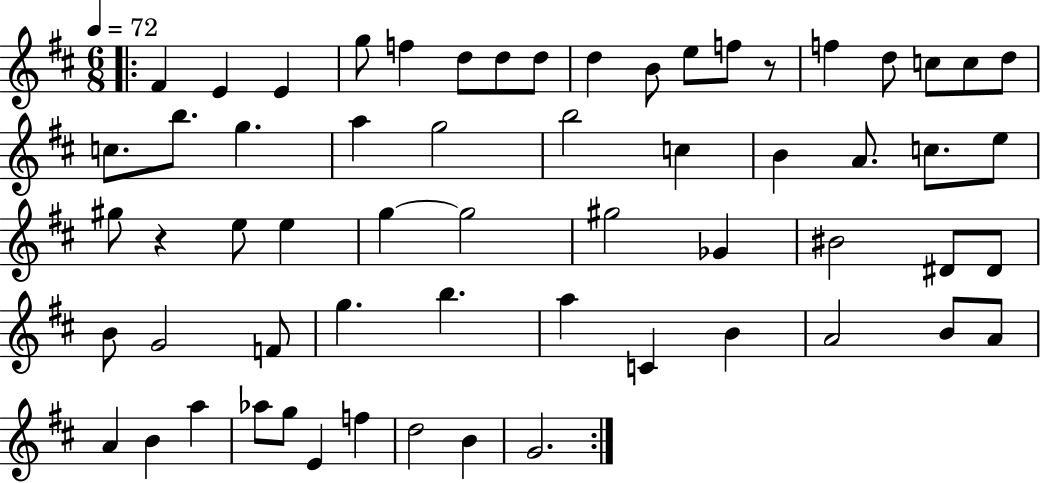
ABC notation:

X:1
T:
M:6/8
L:1/8
Q:1/4=72
K:D
|: F2 E2 E2 | g =f2 d d d | d2 B e =f z | =f2 d =c =c d |
=c3/2 b3/2 g3 | a2 g4 | b4 =c2 | B2 A3/2 =c3/2 e |
^g z2 e e2 | g2- g4 | ^g4 _G2 | ^B4 ^D ^D |
B G4 =F | g3 b3 | a2 =C2 B2 | A4 B A |
A2 B2 a2 | _a g E2 =f2 | d4 B2 | G6 :|